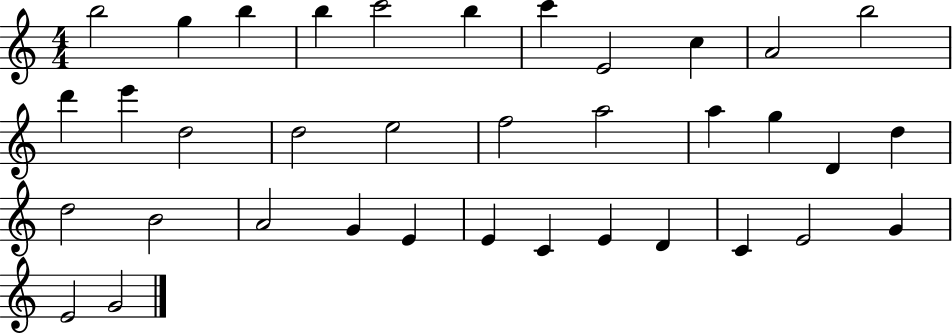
B5/h G5/q B5/q B5/q C6/h B5/q C6/q E4/h C5/q A4/h B5/h D6/q E6/q D5/h D5/h E5/h F5/h A5/h A5/q G5/q D4/q D5/q D5/h B4/h A4/h G4/q E4/q E4/q C4/q E4/q D4/q C4/q E4/h G4/q E4/h G4/h